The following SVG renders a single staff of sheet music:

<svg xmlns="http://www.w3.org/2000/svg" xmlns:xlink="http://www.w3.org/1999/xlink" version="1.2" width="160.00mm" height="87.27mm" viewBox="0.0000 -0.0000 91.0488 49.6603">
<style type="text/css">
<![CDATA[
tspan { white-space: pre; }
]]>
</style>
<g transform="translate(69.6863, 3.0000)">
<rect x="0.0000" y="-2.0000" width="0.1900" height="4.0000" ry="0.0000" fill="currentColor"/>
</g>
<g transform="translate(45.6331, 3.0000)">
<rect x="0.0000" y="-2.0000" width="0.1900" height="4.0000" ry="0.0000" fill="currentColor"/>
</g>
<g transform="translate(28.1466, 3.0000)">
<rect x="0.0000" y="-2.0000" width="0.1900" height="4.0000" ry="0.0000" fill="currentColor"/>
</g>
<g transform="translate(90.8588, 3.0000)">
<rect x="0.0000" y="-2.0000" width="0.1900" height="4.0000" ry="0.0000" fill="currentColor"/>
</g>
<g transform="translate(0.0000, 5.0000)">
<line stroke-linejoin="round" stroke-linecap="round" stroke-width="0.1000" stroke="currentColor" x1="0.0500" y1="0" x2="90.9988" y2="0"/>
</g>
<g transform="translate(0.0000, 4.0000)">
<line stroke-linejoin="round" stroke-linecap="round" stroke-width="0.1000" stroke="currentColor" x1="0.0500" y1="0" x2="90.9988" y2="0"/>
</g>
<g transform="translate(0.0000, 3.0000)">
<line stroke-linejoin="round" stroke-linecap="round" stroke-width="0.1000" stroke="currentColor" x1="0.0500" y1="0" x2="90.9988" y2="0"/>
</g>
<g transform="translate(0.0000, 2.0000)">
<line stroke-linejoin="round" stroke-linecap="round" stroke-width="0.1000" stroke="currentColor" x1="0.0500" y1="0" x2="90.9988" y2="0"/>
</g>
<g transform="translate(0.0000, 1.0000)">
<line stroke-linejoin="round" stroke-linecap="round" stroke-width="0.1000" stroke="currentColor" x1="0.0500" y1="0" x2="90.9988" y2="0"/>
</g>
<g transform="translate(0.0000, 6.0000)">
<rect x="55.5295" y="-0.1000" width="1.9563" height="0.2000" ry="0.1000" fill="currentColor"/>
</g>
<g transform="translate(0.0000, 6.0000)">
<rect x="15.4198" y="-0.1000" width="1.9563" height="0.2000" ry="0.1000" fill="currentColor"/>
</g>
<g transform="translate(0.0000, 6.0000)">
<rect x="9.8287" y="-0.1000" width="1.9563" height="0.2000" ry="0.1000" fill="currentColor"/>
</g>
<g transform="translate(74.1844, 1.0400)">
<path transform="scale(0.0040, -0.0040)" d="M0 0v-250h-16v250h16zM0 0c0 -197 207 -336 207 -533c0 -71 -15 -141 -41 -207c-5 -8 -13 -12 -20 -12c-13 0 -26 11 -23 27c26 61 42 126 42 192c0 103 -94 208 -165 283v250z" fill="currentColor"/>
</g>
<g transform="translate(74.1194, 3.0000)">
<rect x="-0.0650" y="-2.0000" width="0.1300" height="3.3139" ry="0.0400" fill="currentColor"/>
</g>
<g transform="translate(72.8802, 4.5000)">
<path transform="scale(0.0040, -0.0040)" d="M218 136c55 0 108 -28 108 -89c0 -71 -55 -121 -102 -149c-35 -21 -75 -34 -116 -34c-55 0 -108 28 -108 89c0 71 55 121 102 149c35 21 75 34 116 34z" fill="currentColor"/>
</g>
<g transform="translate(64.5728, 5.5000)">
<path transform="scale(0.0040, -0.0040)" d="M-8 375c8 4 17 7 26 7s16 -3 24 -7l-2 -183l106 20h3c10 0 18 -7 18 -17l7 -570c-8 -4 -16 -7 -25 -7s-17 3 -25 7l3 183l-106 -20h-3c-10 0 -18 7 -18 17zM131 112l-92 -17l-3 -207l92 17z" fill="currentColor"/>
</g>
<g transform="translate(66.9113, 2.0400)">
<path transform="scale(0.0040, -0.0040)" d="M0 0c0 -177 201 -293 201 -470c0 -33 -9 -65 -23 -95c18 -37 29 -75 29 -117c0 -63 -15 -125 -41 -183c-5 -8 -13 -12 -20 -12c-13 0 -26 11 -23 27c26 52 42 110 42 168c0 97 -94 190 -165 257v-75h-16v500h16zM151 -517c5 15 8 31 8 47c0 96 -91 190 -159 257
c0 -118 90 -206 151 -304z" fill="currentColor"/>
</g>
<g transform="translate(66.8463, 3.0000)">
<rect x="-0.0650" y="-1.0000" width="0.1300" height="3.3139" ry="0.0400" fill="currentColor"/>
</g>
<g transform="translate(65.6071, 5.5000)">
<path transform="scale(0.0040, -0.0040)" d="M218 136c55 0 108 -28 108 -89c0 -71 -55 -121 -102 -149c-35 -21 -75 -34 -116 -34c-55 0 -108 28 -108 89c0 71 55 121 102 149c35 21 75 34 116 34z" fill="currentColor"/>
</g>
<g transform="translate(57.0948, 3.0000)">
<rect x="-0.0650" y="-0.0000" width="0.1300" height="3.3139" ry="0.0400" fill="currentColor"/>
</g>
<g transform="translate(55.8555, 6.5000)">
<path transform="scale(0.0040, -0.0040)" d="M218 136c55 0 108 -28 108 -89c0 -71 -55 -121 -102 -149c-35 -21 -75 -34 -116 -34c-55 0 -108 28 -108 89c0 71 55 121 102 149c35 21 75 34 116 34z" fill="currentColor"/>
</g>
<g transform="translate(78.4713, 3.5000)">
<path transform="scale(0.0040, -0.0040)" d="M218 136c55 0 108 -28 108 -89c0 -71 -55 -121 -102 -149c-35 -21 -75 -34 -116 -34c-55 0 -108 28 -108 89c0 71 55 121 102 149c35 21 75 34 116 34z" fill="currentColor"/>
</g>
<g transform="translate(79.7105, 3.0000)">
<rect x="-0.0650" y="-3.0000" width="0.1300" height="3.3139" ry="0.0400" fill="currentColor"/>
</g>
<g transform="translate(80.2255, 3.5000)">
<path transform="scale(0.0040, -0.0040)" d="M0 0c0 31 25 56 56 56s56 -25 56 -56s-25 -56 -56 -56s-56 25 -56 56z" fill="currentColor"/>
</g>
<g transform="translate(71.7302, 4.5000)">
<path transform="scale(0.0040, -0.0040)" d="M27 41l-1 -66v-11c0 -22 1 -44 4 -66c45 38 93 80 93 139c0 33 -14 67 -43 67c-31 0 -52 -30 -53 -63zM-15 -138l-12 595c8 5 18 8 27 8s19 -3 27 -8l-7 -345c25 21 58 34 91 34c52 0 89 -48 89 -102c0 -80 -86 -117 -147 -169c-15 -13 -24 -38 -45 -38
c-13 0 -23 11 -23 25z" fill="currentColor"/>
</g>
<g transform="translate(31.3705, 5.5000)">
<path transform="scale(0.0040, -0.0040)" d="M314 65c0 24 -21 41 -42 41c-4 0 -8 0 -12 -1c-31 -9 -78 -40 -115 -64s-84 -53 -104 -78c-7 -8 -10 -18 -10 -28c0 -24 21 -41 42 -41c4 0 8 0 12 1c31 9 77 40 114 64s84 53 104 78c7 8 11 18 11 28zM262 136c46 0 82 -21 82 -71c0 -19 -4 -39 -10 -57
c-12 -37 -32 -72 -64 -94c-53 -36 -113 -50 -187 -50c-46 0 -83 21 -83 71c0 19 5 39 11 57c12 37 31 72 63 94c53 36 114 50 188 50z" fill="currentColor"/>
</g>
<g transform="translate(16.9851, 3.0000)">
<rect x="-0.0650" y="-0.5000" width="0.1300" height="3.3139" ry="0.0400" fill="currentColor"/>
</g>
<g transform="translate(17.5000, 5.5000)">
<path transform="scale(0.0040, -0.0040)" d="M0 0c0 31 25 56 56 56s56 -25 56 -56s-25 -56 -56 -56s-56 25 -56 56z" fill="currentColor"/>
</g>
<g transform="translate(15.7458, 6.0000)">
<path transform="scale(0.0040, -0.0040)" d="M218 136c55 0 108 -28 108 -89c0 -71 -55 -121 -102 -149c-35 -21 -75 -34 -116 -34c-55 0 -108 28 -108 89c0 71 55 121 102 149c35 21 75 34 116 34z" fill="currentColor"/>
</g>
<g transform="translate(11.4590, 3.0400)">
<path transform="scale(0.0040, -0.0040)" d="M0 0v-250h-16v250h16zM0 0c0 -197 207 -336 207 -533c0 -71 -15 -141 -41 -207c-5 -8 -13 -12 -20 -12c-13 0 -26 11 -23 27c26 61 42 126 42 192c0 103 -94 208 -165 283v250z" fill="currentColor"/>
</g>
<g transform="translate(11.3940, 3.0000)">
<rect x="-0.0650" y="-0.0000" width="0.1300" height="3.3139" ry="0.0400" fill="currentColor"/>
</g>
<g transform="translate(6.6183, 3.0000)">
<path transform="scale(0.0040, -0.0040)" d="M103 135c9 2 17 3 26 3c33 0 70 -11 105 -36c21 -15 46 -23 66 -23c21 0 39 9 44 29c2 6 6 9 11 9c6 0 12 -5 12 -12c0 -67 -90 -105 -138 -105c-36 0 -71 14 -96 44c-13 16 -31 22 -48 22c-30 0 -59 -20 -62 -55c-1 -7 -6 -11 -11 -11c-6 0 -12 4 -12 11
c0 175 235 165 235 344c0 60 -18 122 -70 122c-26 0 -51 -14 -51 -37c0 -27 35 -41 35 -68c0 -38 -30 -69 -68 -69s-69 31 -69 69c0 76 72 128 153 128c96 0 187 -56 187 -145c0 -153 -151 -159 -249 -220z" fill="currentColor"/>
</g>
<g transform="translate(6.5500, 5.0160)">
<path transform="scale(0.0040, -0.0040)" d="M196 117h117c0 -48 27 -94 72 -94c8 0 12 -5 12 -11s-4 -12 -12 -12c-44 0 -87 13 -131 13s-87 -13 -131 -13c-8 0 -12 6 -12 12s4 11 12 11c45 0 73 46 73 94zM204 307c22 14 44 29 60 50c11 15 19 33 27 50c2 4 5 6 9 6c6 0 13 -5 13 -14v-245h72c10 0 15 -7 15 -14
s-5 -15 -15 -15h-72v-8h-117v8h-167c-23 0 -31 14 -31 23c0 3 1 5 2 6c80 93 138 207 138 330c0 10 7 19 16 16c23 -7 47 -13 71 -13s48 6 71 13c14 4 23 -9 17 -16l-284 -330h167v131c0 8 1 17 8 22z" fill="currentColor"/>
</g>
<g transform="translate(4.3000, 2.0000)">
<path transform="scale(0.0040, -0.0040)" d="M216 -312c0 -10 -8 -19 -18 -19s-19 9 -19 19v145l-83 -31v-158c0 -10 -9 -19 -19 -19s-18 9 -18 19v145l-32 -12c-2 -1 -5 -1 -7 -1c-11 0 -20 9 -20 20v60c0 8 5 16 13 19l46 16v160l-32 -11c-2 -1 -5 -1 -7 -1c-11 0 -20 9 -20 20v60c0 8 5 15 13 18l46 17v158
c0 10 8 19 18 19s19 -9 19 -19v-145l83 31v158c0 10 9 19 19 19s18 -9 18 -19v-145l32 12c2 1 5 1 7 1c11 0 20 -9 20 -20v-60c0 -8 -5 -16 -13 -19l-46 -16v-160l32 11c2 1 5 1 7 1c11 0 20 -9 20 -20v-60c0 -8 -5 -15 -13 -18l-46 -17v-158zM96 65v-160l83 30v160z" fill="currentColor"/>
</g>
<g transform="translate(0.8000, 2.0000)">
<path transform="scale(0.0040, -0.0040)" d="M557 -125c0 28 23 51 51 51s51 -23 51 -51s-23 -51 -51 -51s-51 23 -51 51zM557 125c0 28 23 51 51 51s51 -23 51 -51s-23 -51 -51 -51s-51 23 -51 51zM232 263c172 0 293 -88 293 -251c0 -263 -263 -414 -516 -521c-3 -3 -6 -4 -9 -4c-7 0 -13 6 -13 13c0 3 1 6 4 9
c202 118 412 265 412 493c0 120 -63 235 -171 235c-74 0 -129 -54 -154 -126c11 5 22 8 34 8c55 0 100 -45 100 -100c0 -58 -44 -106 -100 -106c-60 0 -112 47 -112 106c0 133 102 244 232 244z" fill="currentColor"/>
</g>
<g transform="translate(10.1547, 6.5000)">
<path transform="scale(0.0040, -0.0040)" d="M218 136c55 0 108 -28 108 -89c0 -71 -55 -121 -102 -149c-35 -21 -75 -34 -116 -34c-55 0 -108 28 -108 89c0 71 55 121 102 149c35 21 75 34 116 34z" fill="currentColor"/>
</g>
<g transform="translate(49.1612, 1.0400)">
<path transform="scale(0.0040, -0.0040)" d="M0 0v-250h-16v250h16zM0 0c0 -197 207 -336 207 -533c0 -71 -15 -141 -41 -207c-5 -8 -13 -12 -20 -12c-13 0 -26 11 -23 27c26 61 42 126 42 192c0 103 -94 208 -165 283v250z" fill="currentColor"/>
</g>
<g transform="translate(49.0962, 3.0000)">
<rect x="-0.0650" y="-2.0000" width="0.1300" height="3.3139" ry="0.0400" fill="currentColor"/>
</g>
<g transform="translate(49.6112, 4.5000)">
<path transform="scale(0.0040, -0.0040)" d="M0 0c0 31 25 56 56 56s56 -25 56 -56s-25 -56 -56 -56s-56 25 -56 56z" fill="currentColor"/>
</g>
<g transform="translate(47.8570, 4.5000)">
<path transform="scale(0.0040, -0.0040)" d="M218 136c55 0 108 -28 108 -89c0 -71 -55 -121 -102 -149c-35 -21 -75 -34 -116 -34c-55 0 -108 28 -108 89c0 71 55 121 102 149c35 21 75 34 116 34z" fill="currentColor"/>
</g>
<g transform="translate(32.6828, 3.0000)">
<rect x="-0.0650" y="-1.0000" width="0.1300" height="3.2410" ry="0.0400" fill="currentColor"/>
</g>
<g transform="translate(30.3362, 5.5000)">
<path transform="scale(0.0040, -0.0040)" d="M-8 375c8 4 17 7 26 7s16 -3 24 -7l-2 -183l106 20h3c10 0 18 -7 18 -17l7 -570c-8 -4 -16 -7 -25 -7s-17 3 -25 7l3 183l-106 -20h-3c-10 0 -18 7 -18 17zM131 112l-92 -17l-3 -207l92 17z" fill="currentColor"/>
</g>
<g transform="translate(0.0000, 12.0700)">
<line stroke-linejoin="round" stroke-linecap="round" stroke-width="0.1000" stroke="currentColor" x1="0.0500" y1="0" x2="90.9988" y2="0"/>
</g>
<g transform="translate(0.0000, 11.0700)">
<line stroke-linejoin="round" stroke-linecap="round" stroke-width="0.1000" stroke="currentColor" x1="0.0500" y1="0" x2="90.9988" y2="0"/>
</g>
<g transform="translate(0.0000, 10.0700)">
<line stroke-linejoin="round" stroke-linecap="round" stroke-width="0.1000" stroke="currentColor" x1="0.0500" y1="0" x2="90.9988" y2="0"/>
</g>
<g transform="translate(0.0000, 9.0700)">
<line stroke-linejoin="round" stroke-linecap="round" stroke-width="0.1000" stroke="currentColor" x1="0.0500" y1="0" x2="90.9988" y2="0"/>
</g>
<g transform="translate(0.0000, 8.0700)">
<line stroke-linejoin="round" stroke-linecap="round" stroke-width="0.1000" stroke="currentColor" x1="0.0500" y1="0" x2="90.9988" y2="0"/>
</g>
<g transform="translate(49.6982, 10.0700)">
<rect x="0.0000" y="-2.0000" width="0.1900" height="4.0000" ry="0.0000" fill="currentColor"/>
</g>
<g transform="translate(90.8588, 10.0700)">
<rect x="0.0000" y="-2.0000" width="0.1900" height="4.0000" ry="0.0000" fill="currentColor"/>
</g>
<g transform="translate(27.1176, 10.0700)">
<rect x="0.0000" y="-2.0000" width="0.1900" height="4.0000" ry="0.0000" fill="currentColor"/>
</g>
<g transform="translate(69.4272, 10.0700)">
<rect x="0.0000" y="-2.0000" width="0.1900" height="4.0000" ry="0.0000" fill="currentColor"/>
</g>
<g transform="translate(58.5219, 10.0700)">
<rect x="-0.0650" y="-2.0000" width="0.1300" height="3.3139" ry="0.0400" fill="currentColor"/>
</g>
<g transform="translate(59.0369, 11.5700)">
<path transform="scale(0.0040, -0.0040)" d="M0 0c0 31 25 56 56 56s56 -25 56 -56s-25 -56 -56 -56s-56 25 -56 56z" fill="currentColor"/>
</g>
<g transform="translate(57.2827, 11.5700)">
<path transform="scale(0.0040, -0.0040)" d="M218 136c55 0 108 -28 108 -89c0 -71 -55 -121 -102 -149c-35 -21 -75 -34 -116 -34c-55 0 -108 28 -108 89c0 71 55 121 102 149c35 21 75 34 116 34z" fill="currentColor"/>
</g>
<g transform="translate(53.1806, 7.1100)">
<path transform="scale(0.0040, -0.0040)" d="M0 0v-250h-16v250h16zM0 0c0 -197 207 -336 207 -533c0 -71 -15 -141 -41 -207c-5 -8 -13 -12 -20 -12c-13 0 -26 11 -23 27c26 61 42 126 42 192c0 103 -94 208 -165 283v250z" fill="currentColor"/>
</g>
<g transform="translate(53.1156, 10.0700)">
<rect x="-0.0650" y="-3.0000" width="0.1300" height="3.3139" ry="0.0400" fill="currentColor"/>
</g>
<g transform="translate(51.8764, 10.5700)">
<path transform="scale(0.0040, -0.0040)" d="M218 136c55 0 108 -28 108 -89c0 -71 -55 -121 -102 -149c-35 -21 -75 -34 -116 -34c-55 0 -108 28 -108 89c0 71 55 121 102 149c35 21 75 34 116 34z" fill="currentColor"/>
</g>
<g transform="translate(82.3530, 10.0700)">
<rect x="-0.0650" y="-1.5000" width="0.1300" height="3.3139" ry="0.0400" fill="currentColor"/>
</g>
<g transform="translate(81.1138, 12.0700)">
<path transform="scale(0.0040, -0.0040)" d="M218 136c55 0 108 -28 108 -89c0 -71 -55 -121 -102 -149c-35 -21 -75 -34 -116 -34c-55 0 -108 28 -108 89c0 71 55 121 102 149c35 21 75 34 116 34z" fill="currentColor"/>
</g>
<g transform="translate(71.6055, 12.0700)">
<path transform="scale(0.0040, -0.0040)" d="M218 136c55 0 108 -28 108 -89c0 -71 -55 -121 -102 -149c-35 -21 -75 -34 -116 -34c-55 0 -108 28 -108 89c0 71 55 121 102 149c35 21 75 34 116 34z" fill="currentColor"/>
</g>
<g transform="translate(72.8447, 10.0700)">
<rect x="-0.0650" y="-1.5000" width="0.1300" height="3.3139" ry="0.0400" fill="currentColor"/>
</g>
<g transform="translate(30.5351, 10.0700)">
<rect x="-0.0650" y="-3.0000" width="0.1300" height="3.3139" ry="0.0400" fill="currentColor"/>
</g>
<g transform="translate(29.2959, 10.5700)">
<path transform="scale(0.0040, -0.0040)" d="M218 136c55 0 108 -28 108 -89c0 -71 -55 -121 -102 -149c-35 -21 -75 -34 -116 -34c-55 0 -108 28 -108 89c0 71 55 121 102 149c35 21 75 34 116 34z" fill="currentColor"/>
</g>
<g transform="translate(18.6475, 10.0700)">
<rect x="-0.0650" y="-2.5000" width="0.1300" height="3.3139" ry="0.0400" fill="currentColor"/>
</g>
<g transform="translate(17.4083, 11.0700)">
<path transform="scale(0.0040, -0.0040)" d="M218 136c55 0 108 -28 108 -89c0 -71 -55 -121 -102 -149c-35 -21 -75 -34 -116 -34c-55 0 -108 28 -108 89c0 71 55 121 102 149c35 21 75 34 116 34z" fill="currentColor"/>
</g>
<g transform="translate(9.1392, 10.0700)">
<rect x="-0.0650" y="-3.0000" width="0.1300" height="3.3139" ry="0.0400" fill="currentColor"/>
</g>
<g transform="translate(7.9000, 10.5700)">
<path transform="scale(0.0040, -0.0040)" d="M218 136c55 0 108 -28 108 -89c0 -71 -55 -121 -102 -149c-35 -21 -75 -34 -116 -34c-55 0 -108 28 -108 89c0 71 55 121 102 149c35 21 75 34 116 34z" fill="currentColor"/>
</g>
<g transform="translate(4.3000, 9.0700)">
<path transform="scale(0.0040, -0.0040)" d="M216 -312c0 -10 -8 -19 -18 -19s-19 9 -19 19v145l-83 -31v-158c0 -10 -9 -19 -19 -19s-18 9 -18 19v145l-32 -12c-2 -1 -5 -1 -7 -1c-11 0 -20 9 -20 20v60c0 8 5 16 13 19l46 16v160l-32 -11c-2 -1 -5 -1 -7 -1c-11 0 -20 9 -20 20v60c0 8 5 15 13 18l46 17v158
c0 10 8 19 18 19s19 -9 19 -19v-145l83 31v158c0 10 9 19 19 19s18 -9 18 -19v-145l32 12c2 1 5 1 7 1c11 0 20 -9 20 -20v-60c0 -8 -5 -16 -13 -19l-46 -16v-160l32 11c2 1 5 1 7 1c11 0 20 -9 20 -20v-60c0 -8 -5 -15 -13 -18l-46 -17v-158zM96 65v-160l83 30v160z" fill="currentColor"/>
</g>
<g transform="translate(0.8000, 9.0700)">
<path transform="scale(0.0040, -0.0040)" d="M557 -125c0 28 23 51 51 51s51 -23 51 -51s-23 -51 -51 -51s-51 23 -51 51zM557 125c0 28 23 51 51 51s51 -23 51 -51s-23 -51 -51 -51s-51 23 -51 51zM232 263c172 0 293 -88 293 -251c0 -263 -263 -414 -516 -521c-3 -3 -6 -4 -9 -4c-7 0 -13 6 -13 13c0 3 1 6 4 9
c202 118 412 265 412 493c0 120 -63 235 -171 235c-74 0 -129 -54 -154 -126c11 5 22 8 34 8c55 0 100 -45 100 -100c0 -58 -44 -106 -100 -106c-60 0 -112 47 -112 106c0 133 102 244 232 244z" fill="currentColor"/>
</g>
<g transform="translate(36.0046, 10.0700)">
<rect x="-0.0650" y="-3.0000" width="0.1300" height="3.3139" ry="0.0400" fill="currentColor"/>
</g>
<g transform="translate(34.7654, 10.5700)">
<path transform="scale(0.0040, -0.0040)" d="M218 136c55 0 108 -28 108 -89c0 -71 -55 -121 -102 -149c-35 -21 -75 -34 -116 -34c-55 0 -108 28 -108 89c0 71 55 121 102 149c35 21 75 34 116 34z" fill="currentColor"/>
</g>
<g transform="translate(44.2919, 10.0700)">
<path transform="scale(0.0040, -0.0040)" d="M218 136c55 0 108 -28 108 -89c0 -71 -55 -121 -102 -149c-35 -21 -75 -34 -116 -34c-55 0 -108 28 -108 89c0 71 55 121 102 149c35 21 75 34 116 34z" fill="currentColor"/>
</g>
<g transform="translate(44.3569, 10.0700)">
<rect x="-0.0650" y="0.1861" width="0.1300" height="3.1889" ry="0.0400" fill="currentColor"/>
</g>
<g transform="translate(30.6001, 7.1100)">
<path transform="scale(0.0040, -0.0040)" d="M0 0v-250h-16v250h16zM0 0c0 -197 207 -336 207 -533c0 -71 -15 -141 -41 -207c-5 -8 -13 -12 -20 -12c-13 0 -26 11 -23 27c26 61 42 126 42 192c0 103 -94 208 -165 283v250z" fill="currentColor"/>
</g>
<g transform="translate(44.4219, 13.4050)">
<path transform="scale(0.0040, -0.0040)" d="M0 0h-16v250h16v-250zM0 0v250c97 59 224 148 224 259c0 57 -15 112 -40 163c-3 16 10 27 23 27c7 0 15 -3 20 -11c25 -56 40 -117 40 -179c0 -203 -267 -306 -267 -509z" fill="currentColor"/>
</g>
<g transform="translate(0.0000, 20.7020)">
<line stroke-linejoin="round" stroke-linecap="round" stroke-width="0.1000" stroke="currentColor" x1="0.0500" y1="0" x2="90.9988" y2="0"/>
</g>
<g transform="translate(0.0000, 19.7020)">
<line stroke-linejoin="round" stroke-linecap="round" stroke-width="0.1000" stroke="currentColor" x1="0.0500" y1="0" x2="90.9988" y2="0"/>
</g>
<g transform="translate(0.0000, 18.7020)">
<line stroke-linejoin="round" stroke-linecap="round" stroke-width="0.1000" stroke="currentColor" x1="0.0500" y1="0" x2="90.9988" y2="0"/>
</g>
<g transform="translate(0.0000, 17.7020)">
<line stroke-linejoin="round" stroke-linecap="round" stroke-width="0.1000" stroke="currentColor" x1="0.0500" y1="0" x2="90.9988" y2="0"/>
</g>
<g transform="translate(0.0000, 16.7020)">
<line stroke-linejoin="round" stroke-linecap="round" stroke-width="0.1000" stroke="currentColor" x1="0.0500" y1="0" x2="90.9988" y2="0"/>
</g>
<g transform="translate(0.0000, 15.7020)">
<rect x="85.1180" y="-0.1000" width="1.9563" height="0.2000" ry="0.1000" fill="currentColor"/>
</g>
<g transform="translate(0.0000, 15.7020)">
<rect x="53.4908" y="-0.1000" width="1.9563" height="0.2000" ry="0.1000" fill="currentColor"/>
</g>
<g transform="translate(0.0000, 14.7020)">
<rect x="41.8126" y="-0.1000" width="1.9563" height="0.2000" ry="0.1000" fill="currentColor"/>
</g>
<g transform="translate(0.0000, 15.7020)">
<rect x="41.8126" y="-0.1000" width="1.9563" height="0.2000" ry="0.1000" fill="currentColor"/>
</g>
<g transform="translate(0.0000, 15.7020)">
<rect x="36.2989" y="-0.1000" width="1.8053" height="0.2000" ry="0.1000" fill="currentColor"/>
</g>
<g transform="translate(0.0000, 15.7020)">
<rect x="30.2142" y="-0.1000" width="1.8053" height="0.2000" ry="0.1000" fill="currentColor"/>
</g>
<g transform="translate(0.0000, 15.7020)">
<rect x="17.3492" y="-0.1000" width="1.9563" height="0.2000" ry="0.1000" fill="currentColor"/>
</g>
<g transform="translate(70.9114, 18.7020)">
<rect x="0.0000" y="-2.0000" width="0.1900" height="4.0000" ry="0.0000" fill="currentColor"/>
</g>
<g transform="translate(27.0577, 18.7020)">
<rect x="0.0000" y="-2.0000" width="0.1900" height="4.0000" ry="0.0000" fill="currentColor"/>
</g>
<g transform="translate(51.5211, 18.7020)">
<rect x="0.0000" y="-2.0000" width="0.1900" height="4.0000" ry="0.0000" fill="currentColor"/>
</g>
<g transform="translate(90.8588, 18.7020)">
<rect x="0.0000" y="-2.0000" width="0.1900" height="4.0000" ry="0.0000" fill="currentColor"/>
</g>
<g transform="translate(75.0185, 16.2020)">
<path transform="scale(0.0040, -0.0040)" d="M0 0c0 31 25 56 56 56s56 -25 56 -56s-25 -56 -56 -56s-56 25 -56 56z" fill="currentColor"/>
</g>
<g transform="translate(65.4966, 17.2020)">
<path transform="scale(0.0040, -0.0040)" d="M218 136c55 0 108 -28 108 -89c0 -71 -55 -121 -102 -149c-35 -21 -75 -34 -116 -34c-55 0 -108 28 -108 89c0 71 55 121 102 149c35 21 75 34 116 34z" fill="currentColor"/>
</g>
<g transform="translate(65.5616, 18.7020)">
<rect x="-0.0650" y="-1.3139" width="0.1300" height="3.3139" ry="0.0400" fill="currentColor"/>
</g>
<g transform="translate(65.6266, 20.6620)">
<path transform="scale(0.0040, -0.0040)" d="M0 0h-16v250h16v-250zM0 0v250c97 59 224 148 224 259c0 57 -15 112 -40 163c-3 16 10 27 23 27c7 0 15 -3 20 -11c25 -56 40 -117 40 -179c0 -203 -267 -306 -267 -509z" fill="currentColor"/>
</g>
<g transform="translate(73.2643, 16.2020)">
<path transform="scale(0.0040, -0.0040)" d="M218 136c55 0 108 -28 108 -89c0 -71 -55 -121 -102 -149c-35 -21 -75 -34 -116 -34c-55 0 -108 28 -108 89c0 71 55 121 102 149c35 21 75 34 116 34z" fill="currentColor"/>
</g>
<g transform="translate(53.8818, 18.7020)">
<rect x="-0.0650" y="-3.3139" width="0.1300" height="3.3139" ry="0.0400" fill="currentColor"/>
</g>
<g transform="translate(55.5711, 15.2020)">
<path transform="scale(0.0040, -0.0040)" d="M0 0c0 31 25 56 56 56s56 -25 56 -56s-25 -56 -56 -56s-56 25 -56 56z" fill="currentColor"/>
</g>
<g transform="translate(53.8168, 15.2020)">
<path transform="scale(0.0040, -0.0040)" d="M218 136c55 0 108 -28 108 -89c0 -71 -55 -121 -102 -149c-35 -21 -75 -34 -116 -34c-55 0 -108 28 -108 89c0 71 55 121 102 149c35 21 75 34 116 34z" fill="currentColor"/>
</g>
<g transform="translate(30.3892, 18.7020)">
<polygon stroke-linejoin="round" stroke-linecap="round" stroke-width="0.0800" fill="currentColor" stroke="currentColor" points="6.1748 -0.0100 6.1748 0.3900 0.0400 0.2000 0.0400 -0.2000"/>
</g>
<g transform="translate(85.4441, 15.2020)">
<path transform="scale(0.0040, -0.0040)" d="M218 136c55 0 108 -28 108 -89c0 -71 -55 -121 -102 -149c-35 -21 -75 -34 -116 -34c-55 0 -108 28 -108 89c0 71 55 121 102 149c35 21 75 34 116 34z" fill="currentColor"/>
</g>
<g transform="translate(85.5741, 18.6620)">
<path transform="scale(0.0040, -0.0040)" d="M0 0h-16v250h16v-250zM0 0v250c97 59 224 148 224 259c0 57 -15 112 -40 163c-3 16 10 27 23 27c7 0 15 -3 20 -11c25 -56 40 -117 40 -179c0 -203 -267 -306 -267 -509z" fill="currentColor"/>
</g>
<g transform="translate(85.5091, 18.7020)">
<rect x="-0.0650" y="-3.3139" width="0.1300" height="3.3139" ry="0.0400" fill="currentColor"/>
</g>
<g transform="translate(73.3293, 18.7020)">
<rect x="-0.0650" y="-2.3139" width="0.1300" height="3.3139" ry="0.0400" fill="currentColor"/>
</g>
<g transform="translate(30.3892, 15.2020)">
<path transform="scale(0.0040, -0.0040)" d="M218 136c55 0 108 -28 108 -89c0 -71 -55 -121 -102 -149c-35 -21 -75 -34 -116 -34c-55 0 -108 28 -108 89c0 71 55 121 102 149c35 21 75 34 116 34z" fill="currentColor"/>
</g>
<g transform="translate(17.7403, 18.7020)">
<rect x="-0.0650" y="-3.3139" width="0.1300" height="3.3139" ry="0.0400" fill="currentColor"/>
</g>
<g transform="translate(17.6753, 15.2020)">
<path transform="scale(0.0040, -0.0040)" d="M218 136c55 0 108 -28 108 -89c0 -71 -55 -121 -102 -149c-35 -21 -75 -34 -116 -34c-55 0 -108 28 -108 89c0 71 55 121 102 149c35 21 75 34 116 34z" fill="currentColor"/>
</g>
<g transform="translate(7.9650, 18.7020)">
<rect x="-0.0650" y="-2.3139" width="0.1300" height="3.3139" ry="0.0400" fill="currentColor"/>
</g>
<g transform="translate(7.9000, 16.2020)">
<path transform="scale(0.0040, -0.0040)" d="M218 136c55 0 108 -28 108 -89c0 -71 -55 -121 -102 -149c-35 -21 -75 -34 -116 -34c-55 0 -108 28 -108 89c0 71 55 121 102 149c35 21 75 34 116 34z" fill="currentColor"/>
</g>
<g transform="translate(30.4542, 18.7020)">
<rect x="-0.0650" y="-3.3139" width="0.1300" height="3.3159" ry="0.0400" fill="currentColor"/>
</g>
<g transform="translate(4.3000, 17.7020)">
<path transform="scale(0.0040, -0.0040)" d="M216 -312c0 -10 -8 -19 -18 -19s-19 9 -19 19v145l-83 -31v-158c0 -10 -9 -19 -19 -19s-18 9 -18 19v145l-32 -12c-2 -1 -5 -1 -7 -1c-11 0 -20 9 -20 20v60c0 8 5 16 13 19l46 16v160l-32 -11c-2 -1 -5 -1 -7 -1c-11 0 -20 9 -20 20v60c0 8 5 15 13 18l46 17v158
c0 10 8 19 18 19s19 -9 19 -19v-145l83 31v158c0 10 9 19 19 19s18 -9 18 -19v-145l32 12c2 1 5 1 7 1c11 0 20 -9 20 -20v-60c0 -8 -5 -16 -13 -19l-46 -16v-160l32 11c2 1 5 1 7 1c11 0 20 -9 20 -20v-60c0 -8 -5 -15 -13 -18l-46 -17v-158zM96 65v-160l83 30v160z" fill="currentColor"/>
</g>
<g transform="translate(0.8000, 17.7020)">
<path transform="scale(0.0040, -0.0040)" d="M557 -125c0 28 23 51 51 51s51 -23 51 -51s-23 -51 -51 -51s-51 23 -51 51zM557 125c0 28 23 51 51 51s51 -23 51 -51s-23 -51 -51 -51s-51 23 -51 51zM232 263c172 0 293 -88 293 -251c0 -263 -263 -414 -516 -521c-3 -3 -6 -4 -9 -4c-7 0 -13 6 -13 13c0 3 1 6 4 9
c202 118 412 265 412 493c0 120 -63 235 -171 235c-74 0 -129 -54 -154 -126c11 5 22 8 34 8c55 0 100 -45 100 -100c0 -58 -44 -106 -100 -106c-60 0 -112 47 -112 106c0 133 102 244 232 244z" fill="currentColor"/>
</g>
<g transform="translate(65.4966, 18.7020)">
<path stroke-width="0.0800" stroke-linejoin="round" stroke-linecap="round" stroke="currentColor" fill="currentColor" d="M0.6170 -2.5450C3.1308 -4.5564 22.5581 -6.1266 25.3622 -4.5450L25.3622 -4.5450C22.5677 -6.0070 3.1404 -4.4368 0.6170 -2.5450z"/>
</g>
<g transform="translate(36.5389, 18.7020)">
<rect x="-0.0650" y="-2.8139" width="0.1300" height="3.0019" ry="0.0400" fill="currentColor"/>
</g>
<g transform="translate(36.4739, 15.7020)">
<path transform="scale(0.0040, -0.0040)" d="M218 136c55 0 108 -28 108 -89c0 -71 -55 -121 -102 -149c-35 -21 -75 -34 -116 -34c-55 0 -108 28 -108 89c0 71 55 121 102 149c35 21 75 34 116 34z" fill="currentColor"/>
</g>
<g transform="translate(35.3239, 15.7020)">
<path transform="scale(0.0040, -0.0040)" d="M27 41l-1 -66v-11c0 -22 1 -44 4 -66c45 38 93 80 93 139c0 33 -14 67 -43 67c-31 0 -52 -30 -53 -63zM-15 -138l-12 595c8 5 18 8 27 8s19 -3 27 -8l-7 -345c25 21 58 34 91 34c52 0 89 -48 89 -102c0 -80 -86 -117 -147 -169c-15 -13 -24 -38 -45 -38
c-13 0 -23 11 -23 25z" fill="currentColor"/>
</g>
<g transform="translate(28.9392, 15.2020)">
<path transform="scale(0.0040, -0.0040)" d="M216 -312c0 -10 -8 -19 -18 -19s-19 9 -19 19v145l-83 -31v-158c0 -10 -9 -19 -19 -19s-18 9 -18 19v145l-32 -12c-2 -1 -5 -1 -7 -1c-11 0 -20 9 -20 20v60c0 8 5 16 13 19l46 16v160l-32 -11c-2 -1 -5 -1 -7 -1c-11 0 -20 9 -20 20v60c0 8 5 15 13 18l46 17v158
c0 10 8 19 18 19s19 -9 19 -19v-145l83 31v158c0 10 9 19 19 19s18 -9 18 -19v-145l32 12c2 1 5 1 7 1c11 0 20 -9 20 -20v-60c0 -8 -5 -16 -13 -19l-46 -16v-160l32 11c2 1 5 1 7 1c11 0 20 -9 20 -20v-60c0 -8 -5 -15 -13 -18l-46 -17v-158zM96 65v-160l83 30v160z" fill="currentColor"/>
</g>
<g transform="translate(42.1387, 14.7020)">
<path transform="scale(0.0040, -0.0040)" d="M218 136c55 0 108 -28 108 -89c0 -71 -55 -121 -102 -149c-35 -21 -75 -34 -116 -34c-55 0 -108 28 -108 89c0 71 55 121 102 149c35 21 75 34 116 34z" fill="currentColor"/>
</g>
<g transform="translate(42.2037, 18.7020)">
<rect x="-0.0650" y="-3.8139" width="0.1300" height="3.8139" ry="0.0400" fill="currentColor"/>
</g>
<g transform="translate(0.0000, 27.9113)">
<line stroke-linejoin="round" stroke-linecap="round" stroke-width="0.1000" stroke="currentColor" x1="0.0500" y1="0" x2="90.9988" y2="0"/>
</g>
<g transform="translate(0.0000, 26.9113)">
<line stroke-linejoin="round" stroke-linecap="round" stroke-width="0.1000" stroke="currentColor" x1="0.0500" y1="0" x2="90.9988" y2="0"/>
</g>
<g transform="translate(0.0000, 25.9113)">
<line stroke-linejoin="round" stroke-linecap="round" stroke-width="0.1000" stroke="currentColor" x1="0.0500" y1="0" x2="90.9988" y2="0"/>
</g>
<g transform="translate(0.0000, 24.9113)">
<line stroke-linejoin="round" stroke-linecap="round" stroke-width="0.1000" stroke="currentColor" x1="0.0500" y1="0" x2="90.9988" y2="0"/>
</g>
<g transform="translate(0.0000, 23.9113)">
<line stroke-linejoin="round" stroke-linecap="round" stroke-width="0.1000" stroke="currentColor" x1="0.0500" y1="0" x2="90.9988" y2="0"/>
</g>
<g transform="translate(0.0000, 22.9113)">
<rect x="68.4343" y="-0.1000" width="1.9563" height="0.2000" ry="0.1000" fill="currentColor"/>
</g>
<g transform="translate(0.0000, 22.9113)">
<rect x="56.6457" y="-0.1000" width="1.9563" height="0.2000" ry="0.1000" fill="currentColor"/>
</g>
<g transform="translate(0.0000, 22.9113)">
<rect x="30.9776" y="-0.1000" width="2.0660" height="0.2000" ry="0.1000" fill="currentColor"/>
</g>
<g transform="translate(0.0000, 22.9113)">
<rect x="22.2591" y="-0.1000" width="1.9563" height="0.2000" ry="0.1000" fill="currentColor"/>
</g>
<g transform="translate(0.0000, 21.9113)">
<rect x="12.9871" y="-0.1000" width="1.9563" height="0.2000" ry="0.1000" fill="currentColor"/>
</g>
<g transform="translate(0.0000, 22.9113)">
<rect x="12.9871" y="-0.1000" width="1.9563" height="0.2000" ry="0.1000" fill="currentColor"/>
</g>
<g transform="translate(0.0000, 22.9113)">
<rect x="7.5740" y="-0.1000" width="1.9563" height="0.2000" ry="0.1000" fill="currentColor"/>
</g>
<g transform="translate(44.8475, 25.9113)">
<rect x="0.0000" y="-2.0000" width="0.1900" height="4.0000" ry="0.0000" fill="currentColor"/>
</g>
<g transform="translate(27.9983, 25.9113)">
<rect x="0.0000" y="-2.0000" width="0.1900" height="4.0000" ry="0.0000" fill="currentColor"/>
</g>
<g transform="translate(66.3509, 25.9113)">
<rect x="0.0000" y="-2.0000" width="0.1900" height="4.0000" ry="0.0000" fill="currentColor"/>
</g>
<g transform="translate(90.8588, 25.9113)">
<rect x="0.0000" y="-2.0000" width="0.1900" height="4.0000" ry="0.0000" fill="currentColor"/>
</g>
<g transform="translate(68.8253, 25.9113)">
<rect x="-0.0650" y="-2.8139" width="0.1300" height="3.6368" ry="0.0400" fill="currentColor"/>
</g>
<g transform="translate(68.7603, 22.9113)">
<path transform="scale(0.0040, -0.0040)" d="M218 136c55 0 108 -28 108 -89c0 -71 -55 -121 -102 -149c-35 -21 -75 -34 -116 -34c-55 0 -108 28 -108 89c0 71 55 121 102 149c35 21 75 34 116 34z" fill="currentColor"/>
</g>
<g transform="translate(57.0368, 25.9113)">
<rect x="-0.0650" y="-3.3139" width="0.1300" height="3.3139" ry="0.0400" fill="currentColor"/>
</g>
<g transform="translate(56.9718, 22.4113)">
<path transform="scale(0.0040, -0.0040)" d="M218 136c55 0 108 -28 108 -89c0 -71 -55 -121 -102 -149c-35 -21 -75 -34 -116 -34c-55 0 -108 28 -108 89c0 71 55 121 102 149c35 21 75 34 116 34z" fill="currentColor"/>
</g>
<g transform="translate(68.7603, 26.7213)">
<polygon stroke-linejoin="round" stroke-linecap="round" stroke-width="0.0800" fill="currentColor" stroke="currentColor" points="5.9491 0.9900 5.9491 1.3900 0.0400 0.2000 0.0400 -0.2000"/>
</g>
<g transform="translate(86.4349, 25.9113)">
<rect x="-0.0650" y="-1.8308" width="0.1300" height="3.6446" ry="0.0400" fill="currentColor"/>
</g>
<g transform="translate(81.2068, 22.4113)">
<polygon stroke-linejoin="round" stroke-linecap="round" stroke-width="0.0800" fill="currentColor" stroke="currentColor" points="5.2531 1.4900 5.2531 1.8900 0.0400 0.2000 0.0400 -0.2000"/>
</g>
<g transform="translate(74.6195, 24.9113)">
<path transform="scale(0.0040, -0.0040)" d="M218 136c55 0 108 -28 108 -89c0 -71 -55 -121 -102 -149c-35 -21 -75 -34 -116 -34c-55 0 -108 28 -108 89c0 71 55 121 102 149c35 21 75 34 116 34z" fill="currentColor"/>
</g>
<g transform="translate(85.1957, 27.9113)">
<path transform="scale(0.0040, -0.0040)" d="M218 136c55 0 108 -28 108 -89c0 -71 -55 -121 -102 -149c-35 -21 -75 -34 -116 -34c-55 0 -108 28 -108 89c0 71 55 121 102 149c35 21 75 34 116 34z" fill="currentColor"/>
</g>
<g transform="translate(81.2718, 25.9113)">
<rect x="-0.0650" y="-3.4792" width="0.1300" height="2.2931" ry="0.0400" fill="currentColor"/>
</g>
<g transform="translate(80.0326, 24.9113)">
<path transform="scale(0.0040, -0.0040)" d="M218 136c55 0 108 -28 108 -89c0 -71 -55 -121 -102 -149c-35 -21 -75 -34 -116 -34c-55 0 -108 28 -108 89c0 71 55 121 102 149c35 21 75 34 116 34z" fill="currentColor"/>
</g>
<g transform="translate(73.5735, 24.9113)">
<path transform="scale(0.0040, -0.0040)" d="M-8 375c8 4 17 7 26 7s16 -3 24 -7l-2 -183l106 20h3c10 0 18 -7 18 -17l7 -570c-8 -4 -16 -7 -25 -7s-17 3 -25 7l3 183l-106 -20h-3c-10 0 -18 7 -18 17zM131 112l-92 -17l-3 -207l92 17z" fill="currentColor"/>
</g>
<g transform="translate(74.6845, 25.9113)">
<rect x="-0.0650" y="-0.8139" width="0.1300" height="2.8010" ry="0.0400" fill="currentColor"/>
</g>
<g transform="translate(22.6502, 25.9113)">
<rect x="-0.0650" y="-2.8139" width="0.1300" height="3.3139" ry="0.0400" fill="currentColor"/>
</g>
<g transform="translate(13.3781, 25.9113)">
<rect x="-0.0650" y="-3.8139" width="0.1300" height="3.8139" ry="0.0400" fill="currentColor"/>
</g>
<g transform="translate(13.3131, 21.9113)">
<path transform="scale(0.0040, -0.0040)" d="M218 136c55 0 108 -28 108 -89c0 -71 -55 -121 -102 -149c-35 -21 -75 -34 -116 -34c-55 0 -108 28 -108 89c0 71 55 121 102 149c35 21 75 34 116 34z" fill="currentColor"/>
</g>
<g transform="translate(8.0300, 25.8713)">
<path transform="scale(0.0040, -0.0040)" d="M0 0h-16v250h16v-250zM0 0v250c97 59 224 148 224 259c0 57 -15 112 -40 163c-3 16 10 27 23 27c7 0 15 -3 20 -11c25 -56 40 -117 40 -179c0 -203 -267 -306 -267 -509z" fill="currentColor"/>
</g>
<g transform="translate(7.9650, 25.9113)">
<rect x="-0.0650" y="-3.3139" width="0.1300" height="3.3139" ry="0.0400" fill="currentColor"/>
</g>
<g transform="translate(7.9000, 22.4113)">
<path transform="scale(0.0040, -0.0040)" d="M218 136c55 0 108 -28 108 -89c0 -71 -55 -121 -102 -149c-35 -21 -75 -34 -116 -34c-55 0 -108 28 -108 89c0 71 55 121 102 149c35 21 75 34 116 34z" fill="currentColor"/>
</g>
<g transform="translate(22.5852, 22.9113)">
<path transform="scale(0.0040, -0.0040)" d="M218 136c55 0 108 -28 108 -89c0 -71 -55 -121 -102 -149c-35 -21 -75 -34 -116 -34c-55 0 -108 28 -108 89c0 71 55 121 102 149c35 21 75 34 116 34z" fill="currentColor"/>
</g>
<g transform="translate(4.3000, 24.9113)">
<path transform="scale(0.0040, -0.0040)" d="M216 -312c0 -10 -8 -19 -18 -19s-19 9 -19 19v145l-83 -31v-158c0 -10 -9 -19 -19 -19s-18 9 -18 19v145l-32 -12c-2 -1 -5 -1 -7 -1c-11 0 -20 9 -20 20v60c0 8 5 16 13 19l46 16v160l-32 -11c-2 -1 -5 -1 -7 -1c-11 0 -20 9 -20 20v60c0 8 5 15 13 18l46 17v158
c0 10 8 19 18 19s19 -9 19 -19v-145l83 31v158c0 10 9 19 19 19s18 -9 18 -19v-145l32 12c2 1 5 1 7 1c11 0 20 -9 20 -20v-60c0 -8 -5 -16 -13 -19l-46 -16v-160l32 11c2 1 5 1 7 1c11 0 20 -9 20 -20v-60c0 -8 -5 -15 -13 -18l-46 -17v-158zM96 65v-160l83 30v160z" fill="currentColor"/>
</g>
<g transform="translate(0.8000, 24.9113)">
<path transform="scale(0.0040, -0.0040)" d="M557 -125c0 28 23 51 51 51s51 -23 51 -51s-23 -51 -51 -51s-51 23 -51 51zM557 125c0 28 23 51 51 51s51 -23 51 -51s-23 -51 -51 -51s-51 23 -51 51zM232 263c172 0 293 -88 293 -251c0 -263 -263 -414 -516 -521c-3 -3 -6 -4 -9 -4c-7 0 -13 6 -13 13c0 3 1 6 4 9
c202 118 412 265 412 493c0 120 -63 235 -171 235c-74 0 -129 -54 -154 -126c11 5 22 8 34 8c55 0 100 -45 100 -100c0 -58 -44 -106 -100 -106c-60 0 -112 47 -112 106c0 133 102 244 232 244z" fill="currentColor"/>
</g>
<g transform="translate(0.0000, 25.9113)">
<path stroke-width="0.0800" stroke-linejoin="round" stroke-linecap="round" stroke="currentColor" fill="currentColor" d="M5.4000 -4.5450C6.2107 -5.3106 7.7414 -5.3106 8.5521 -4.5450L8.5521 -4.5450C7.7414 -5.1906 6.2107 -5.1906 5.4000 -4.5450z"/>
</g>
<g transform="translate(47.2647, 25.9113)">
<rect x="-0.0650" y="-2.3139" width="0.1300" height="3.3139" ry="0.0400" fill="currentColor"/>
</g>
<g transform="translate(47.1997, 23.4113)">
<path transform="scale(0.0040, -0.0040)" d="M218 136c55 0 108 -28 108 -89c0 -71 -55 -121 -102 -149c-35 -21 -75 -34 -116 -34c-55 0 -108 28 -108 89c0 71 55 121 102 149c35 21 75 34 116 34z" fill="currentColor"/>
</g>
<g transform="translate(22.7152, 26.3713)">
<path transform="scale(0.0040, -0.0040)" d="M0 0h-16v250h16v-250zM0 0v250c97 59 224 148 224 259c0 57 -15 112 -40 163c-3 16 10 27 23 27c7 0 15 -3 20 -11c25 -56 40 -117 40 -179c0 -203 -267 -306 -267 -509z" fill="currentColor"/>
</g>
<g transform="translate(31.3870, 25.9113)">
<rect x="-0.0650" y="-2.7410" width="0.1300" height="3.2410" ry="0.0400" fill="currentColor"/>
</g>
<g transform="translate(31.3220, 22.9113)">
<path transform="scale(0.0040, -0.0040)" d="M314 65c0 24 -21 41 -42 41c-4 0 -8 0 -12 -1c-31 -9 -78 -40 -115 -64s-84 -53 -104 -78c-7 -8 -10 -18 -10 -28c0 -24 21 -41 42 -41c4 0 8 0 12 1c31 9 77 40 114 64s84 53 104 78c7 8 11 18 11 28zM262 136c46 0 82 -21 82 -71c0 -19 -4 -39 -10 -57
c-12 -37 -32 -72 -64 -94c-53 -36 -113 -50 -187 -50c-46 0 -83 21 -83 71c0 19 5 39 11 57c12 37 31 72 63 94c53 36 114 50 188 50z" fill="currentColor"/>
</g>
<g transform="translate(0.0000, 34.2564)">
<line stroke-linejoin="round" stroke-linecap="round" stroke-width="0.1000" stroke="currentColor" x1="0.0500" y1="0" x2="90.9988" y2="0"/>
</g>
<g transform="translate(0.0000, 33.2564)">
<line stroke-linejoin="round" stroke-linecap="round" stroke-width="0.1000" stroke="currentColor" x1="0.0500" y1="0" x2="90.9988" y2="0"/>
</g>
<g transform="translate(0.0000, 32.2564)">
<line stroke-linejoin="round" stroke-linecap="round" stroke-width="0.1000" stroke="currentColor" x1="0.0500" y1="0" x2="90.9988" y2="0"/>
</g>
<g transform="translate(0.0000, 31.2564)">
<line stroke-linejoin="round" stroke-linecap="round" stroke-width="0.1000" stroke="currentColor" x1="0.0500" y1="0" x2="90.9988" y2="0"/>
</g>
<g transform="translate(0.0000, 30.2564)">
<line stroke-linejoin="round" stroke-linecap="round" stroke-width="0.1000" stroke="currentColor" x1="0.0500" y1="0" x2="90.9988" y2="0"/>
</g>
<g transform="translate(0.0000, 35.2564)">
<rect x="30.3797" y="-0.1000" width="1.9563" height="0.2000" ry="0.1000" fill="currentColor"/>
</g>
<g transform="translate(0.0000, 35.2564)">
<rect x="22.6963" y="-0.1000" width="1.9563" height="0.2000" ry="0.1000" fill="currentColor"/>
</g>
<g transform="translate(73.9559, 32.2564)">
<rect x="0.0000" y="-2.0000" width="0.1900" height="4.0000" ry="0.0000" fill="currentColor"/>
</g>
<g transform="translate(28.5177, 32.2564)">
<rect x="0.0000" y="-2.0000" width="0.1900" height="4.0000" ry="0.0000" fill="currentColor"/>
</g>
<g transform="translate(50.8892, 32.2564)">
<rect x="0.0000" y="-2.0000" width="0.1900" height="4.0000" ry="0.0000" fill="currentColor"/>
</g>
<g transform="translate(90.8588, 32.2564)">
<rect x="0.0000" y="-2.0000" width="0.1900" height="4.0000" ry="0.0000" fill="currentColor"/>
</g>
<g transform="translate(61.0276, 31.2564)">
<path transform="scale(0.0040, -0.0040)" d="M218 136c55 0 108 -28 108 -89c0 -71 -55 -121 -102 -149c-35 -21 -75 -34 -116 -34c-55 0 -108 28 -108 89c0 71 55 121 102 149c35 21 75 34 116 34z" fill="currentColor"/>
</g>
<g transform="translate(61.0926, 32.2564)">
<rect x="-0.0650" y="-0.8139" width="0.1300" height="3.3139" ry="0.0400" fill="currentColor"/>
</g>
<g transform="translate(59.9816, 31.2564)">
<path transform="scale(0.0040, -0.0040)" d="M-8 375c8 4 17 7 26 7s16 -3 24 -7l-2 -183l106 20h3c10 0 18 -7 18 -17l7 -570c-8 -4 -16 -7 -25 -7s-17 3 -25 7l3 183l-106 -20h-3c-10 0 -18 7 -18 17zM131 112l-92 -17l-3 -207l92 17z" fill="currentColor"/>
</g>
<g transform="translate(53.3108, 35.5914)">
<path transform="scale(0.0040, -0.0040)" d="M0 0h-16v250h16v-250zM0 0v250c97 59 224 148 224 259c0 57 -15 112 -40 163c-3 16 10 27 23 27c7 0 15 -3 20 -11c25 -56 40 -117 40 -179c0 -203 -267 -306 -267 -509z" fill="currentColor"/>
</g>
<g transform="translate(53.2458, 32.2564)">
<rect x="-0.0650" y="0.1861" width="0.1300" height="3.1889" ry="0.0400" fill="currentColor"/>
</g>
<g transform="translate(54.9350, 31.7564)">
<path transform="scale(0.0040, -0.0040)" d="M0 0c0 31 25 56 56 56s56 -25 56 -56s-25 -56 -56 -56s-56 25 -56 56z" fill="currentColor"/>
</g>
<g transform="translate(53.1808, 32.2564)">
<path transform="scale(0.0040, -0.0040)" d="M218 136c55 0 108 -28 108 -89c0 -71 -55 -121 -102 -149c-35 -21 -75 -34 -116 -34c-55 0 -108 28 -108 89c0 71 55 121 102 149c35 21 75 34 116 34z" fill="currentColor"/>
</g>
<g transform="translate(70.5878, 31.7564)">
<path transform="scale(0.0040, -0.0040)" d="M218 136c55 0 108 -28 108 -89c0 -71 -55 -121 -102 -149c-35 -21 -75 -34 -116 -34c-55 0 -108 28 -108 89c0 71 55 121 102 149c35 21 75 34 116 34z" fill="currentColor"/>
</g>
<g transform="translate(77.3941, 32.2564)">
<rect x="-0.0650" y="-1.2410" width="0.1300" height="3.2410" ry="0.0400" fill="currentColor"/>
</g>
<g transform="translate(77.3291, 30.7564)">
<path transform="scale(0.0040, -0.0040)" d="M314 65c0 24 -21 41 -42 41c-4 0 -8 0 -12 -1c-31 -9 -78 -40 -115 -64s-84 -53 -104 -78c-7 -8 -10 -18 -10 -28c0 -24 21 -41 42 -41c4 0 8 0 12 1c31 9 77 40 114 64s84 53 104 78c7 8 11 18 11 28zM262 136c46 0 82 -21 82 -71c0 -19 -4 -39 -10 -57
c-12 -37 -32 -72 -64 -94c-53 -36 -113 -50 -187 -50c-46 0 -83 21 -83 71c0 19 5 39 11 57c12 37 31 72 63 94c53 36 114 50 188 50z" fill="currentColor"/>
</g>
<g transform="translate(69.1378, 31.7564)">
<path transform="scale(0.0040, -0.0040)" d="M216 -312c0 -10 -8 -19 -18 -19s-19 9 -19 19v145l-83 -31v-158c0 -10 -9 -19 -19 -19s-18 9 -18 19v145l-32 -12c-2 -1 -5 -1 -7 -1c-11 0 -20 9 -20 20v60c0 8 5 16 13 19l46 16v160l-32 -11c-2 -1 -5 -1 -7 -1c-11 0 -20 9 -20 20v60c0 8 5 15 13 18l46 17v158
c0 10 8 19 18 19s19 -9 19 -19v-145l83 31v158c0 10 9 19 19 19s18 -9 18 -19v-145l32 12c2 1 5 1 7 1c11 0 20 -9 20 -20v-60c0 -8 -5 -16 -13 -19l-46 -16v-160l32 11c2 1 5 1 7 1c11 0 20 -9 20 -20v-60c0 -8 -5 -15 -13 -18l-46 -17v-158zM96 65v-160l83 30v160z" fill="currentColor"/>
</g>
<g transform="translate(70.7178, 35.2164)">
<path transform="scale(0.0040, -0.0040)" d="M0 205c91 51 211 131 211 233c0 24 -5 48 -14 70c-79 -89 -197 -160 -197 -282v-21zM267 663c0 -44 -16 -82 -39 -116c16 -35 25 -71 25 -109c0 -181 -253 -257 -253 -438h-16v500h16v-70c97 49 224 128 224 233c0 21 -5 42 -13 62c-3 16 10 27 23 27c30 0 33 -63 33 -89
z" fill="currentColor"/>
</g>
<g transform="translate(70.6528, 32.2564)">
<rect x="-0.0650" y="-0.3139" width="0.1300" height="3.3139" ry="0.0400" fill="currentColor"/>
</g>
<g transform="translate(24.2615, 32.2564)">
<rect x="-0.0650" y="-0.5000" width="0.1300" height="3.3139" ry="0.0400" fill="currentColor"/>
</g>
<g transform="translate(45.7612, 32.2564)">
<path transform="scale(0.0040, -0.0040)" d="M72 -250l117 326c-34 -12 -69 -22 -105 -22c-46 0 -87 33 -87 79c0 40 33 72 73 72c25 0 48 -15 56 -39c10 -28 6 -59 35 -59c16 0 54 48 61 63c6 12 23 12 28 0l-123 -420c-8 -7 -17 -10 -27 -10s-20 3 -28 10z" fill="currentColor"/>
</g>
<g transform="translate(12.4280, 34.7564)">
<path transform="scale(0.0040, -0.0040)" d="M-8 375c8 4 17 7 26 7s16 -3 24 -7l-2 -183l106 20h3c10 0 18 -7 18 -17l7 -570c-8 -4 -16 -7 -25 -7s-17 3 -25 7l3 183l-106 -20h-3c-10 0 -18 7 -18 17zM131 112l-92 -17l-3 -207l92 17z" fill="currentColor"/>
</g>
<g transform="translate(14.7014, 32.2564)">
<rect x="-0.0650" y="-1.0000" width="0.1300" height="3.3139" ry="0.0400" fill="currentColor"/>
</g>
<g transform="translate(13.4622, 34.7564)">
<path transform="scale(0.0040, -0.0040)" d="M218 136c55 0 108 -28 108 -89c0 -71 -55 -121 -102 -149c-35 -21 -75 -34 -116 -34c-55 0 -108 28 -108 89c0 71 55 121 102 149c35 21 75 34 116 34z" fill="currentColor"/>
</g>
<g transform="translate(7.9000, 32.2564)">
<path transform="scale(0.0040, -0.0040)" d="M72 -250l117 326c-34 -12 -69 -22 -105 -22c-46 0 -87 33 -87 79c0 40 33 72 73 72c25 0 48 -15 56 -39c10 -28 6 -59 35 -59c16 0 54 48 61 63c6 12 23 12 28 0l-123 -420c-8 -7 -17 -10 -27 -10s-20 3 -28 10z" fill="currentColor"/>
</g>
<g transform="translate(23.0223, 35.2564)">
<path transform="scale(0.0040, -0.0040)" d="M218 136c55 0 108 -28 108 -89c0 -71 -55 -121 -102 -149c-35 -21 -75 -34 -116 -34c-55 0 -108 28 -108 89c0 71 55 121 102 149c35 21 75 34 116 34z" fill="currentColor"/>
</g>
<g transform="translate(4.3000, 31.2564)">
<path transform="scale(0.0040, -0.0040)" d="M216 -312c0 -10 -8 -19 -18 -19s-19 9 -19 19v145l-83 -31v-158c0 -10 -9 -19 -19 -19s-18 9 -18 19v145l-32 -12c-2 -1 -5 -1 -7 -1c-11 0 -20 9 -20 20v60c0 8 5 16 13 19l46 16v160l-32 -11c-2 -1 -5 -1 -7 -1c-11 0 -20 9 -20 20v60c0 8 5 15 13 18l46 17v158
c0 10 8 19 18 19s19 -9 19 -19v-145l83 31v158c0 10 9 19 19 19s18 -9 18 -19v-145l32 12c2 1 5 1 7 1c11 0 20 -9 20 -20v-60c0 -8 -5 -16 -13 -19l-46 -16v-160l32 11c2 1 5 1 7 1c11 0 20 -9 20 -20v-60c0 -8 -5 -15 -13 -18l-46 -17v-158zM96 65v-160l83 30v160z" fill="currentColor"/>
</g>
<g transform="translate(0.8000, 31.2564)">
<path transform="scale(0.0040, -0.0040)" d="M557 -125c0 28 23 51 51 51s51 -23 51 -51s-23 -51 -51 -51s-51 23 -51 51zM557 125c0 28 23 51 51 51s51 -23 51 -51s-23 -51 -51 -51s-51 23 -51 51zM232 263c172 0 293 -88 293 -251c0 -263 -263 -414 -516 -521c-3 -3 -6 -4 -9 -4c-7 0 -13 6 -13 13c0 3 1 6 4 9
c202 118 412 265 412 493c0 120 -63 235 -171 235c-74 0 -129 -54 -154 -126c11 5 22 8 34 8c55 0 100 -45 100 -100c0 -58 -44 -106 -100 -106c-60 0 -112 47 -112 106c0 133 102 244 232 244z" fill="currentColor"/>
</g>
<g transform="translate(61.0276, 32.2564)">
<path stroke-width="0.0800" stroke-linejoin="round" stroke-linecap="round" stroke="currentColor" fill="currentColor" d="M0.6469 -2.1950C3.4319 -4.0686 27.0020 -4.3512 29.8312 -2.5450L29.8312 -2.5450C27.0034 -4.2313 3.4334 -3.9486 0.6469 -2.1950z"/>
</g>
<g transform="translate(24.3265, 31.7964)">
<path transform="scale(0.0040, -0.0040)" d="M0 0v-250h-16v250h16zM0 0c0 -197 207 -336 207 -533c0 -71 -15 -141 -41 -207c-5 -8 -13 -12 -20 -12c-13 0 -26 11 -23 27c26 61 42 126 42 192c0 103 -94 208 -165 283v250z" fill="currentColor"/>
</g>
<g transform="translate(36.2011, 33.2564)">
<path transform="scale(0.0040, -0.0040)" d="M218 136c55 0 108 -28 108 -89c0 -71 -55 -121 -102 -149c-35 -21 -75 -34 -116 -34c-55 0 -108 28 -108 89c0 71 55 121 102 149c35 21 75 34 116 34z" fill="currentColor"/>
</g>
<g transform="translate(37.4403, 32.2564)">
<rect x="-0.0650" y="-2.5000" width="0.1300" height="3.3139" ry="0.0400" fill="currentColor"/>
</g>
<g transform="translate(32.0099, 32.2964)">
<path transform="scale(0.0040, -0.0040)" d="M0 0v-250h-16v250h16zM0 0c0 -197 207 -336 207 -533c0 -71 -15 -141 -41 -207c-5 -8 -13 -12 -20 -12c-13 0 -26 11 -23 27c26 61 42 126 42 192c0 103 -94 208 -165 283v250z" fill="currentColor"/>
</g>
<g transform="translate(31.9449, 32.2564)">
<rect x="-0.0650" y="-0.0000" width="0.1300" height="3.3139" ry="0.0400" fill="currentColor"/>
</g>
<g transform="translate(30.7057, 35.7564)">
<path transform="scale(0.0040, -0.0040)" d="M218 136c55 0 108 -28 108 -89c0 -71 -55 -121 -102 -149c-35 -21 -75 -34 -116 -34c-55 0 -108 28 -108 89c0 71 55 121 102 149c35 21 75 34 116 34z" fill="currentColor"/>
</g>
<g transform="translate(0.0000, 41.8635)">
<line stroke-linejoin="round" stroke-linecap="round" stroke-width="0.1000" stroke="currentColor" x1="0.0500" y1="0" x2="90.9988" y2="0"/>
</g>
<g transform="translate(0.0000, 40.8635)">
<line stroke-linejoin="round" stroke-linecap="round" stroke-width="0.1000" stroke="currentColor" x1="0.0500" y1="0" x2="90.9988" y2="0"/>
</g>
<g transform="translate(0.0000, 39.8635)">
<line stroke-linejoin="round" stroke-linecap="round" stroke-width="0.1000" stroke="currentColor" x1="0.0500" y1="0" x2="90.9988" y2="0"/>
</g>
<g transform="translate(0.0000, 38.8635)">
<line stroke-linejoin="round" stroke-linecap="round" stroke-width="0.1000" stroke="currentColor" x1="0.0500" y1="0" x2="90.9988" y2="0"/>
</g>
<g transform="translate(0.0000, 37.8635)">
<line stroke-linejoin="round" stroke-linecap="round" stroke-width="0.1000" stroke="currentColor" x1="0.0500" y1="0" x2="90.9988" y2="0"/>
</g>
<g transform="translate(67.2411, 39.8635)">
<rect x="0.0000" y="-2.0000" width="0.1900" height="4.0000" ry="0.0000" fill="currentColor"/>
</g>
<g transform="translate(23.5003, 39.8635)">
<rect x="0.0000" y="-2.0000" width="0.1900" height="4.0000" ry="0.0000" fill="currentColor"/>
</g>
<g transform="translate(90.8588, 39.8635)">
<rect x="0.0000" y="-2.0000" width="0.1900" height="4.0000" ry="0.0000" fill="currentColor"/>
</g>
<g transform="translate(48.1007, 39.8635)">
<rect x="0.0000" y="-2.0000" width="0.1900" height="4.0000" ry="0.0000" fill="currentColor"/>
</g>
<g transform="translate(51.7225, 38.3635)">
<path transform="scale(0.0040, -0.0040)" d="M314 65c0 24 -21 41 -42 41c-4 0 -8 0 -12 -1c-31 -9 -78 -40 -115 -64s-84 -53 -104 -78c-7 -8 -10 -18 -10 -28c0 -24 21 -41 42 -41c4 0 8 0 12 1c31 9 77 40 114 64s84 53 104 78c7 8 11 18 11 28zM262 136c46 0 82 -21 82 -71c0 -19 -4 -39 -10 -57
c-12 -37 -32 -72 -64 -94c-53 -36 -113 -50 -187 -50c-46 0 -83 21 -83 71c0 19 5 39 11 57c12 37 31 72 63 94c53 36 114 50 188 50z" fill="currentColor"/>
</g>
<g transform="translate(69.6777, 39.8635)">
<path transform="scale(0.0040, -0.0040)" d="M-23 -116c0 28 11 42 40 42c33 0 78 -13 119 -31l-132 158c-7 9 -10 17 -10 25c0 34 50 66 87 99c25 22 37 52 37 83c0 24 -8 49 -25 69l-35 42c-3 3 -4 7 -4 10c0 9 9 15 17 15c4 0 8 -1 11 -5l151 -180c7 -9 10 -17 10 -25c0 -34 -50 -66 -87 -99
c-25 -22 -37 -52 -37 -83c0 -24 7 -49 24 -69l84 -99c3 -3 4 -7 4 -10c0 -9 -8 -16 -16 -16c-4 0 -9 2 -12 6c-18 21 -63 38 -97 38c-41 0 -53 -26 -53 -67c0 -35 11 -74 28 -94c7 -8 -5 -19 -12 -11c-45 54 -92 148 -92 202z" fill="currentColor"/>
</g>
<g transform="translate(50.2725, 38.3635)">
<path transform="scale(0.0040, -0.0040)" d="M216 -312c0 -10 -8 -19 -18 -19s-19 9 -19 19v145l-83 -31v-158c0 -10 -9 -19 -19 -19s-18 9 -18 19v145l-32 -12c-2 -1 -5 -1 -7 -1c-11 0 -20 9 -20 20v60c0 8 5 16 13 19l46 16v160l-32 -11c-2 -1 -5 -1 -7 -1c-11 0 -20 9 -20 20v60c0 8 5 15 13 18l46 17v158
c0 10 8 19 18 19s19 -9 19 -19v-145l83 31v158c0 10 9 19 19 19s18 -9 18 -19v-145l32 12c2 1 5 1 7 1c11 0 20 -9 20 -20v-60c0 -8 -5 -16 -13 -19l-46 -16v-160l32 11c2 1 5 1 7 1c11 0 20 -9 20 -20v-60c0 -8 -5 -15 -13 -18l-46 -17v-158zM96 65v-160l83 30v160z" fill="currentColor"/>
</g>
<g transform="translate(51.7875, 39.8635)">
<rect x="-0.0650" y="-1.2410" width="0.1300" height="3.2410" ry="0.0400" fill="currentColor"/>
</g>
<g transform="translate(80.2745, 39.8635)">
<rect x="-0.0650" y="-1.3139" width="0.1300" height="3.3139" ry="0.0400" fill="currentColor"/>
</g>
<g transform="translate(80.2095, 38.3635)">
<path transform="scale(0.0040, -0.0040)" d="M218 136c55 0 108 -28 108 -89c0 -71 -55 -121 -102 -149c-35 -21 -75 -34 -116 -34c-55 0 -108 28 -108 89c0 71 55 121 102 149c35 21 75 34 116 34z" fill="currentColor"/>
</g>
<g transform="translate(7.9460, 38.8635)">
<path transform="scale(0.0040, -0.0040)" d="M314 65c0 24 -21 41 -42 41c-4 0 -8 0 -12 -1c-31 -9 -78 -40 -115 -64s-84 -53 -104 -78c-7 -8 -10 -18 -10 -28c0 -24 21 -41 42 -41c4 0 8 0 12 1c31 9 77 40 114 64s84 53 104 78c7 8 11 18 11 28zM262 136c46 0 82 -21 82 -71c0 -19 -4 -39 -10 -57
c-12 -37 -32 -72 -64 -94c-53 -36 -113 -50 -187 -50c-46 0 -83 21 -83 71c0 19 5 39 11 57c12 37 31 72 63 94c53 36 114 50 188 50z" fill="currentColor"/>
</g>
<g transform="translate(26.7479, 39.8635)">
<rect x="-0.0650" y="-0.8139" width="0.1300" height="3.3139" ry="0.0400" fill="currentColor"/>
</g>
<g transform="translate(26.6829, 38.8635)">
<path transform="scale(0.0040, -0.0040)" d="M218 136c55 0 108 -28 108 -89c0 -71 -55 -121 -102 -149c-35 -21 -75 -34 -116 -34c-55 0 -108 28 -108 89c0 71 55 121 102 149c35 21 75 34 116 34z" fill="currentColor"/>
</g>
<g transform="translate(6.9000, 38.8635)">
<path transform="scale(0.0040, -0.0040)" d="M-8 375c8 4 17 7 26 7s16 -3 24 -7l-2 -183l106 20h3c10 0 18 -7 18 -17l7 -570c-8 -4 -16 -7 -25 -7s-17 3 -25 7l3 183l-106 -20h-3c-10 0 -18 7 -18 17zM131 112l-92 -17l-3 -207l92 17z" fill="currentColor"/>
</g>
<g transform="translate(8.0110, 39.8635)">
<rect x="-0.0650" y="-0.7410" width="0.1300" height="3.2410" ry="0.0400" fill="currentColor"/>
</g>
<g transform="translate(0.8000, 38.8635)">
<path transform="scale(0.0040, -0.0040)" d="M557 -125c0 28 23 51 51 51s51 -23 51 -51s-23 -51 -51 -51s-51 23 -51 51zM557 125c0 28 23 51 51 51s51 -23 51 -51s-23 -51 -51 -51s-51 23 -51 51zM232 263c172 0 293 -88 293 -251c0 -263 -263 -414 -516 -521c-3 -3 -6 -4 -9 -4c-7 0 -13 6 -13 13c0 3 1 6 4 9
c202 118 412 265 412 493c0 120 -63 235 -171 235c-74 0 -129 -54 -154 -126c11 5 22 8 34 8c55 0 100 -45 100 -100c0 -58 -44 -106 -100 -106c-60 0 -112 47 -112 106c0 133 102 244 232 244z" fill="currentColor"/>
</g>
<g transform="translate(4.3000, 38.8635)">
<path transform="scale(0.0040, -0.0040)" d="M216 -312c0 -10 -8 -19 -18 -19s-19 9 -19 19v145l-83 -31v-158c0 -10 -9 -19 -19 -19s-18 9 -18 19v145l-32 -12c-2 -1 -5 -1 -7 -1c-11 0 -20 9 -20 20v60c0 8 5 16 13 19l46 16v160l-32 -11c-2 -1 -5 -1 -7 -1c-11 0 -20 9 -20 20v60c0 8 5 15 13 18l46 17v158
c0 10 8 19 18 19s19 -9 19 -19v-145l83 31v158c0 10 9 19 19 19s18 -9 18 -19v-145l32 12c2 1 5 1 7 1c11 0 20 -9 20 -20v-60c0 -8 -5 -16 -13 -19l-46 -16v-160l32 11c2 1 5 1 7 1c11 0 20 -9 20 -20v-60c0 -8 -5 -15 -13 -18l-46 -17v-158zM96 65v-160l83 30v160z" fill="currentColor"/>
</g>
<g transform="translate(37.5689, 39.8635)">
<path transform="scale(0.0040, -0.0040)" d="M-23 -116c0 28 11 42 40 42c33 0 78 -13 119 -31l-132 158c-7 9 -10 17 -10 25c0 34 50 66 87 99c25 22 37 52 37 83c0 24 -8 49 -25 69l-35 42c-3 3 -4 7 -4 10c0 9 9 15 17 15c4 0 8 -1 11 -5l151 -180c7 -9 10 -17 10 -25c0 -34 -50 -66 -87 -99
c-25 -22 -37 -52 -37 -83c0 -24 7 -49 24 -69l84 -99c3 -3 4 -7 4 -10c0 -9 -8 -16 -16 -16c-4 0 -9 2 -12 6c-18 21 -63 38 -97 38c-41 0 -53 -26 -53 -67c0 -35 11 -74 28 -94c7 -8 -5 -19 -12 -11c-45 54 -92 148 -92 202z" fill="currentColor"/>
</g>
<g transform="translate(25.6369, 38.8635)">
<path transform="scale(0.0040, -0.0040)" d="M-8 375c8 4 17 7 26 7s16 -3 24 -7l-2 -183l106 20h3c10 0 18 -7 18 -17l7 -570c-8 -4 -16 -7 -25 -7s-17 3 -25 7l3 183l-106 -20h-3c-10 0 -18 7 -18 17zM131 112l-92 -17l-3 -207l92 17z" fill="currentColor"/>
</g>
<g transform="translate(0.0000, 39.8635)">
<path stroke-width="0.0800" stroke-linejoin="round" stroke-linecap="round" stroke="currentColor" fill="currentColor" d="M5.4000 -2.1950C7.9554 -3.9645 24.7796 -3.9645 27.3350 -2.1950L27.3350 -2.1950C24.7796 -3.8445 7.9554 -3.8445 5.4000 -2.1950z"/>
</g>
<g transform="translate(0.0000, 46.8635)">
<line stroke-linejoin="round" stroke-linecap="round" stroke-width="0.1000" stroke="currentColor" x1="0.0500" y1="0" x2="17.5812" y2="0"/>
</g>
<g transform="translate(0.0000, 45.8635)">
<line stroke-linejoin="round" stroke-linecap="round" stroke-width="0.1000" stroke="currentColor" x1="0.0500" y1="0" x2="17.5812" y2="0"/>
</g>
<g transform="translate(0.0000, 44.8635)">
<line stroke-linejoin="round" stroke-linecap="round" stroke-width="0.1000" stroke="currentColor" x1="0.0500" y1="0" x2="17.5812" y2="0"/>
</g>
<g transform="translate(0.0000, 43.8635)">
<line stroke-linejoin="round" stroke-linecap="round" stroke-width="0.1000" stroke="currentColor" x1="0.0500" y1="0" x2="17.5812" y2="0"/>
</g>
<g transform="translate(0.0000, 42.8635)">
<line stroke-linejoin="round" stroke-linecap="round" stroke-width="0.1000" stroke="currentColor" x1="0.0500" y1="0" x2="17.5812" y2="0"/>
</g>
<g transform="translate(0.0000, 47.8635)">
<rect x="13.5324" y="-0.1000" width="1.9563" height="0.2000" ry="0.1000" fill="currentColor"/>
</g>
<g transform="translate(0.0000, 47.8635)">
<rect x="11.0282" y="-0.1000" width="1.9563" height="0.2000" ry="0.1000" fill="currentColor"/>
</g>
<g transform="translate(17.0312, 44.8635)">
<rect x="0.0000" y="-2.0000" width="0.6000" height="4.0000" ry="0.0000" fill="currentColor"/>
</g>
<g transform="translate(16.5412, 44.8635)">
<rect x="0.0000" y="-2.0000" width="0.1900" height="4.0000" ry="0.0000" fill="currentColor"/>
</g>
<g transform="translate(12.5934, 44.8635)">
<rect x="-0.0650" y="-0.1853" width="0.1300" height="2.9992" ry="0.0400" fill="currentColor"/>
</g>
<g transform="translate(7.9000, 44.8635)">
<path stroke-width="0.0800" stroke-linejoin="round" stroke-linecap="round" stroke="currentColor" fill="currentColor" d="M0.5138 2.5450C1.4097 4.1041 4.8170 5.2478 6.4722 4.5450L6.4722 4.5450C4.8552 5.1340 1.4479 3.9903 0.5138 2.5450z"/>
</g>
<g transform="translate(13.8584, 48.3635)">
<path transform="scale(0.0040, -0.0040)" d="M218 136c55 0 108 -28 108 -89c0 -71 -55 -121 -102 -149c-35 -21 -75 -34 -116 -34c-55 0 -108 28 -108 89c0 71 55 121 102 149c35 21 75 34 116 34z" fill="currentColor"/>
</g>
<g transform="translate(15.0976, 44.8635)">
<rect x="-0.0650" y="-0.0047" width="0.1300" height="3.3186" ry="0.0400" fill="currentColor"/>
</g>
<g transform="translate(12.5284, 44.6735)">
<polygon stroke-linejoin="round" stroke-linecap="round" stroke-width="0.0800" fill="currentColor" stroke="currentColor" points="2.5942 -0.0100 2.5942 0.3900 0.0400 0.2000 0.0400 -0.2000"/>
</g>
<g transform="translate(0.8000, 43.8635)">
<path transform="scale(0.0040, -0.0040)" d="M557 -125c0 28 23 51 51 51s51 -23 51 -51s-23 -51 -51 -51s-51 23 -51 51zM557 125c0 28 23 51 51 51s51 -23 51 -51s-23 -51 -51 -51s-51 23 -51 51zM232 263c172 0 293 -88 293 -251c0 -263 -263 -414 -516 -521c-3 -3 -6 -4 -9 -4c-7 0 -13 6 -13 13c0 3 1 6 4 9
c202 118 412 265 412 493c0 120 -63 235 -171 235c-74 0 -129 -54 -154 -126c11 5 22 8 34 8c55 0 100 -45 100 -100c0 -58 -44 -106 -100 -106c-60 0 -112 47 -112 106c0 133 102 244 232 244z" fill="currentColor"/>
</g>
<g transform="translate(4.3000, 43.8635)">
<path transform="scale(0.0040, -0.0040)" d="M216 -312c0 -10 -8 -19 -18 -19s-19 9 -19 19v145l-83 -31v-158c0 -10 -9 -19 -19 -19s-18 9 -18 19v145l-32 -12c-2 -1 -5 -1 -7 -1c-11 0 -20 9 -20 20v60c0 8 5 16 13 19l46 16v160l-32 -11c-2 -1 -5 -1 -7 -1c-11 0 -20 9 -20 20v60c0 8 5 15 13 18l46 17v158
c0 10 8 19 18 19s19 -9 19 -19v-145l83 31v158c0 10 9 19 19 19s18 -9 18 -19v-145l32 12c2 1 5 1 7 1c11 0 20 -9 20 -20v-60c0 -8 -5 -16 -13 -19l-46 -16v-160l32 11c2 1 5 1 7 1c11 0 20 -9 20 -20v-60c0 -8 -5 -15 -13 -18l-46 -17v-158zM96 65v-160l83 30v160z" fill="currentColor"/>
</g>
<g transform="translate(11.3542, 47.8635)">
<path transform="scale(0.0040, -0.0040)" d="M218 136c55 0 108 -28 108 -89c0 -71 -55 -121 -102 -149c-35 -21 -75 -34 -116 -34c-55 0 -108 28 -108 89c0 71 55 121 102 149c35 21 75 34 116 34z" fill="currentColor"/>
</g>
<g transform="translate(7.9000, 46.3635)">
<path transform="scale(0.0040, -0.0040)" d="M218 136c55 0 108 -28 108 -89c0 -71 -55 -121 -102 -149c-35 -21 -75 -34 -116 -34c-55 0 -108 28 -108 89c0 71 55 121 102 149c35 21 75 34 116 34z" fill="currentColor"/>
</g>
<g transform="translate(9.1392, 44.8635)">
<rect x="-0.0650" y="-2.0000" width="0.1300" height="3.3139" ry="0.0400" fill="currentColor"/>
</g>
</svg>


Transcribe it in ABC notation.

X:1
T:
M:2/4
L:1/8
K:G clef=bass
D,, E,,3 | =F,,4 | A,,3/2 D,,2 =F,,/2 | _A,, C,3 |
C,2 B,,2 | C, C,2 D, | C, A,,3 | G,,2 G,,2 |
B,2 D2 | ^D _C E2 | D3 (G, | B,3 D |
D) E2 C | C4 | B,2 D2 | C =F, =F, G,, |
z =F,,2 E,, | D,, B,,2 z | D,3/2 (=F,2 ^E,/2 | G,4 |
=F,4 | =F,2) z2 | ^G,4 | z2 G,2 |
(A,,2 E,, D,,) |]